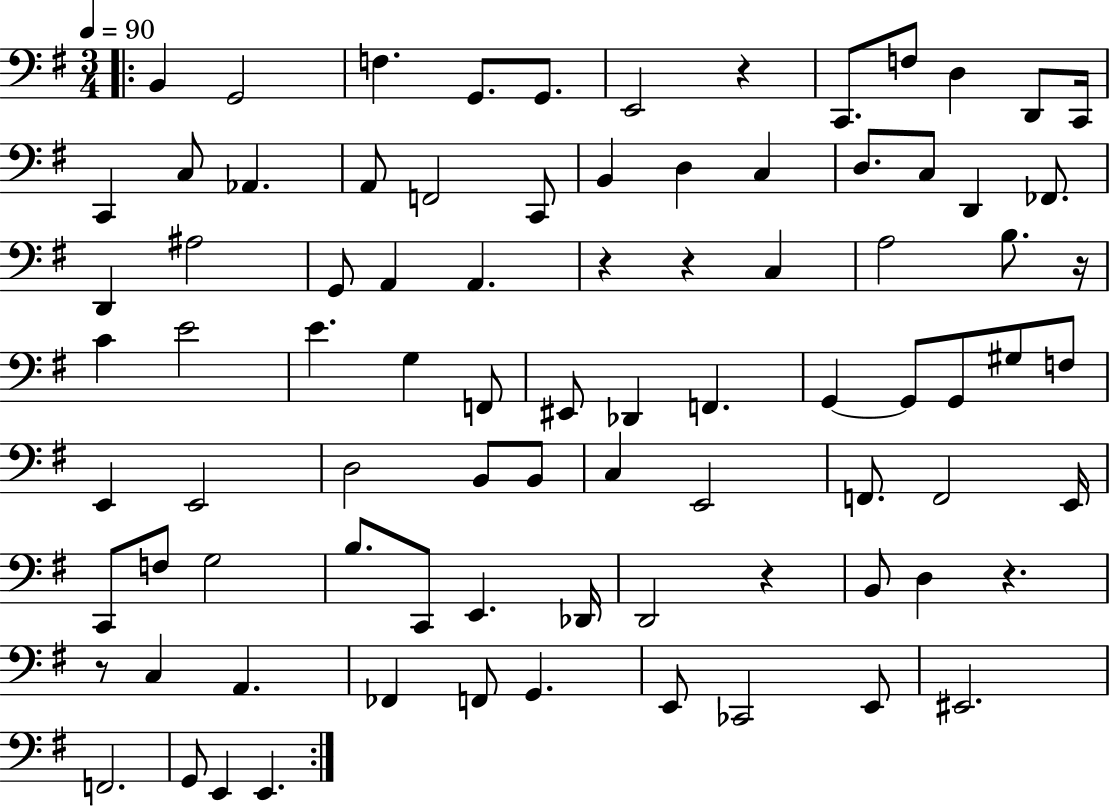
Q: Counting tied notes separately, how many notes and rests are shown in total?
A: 85